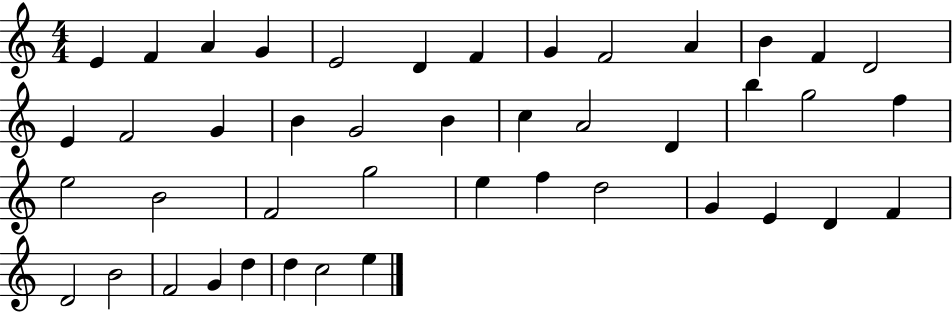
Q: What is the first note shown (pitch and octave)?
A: E4